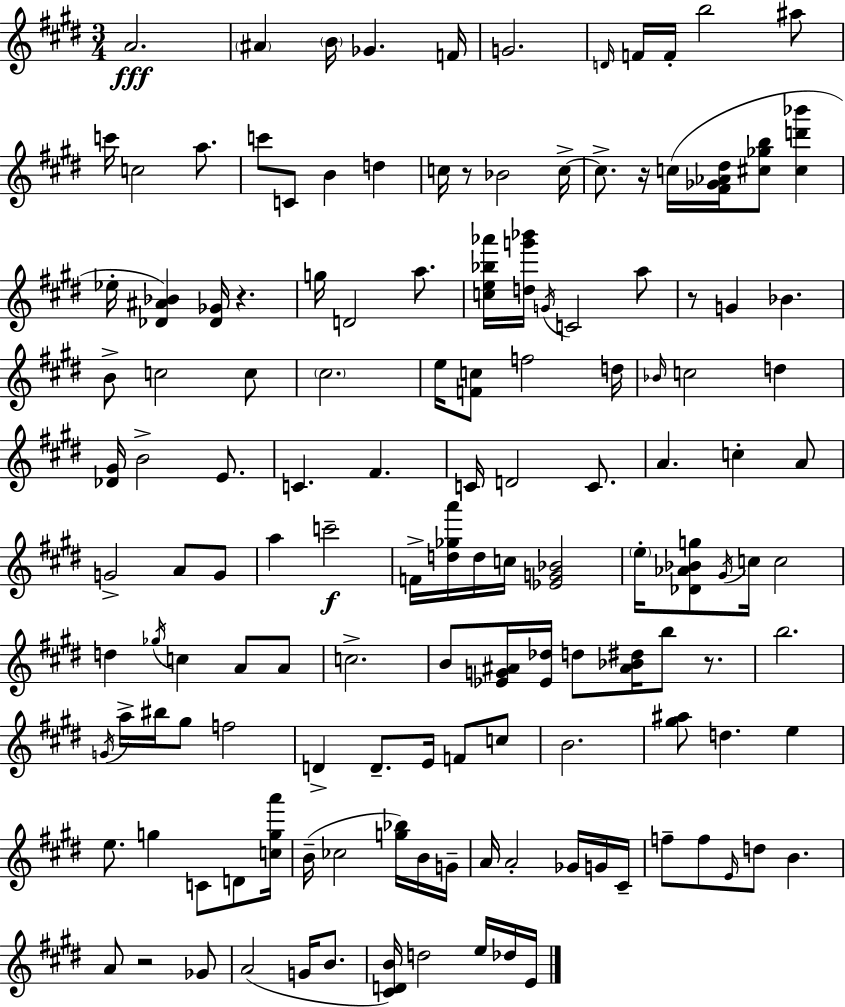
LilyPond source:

{
  \clef treble
  \numericTimeSignature
  \time 3/4
  \key e \major
  a'2.\fff | \parenthesize ais'4 \parenthesize b'16 ges'4. f'16 | g'2. | \grace { d'16 } f'16 f'16-. b''2 ais''8 | \break c'''16 c''2 a''8. | c'''8 c'8 b'4 d''4 | c''16 r8 bes'2 c''16->~ | c''8.-> r16 c''16( <fis' ges' aes' dis''>16 <cis'' ges'' b''>8 <cis'' d''' bes'''>4 | \break ees''16-. <des' ais' bes'>4) <des' ges'>16 r4. | g''16 d'2 a''8. | <c'' e'' bes'' aes'''>16 <d'' g''' bes'''>16 \acciaccatura { g'16 } c'2 a''8 | r8 g'4 bes'4. | \break b'8-> c''2 c''8 | \parenthesize cis''2. | e''16 <f' c''>8 f''2 d''16 | \grace { bes'16 } c''2 d''4 | \break <des' gis'>16 b'2-> e'8. | c'4. fis'4. | c'16 d'2 c'8. | a'4. c''4-. a'8 | \break g'2-> a'8 g'8 | a''4 c'''2--\f | f'16-> <d'' ges'' a'''>16 d''16 c''16 <ees' g' bes'>2 | \parenthesize e''16-. <des' aes' bes' g''>8 \acciaccatura { gis'16 } c''16 c''2 | \break d''4 \acciaccatura { ges''16 } c''4 a'8 a'8 | c''2.-> | b'8 <ees' g' ais'>16 <ees' des''>16 d''8 <ais' bes' dis''>16 b''8 r8. | b''2. | \break \acciaccatura { g'16 } a''16-> bis''16 gis''8 f''2 | d'4-> d'8.-- e'16 f'8 c''8 | b'2. | <gis'' ais''>8 d''4. e''4 | \break e''8. g''4 c'8 d'8 <c'' g'' a'''>16 | b'16--( ces''2 <g'' bes''>16) b'16 g'16-- | a'16 a'2-. ges'16 g'16 cis'16-- | f''8-- f''8 \grace { e'16 } d''8 b'4. | \break a'8 r2 ges'8 | a'2( g'16 b'8. | <cis' d' b'>16) d''2 e''16 des''16 e'16 | \bar "|."
}